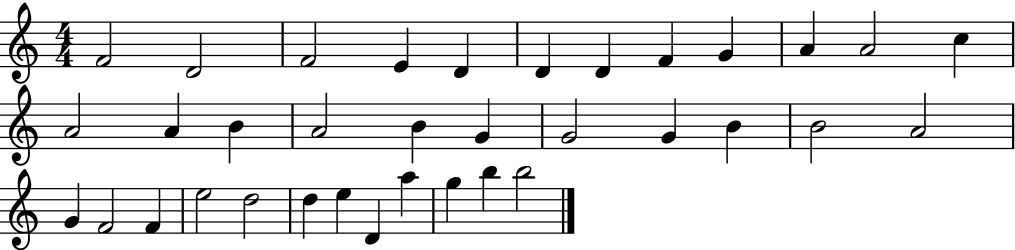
{
  \clef treble
  \numericTimeSignature
  \time 4/4
  \key c \major
  f'2 d'2 | f'2 e'4 d'4 | d'4 d'4 f'4 g'4 | a'4 a'2 c''4 | \break a'2 a'4 b'4 | a'2 b'4 g'4 | g'2 g'4 b'4 | b'2 a'2 | \break g'4 f'2 f'4 | e''2 d''2 | d''4 e''4 d'4 a''4 | g''4 b''4 b''2 | \break \bar "|."
}